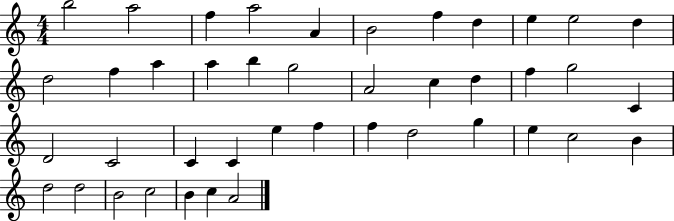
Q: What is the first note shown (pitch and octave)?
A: B5